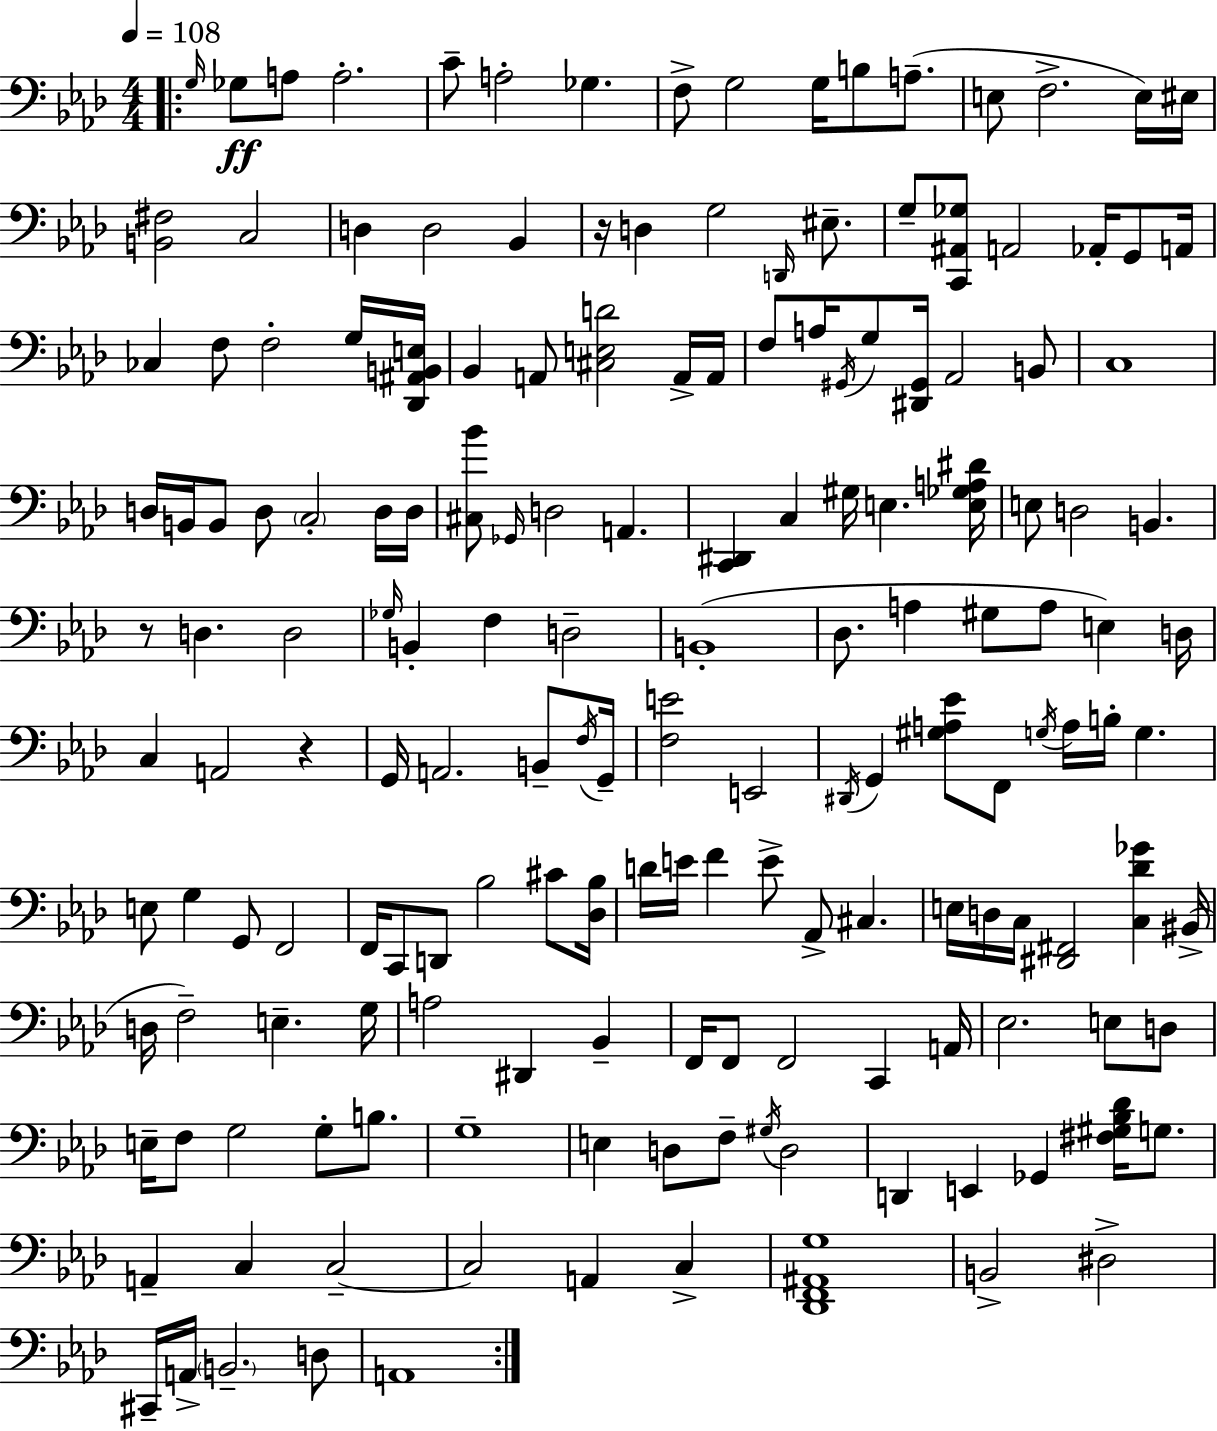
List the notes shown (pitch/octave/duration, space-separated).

{G3/s} Gb3/e A3/e A3/h. C4/e A3/h Gb3/q. F3/e G3/h G3/s B3/e A3/e. E3/e F3/h. E3/s E#3/s [B2,F#3]/h C3/h D3/q D3/h Bb2/q R/s D3/q G3/h {D2/s} E#3/e. G3/e [C2,A#2,Gb3]/e A2/h Ab2/s G2/e A2/s Cb3/q F3/e F3/h G3/s [Db2,A#2,B2,E3]/s Bb2/q A2/e [C#3,E3,D4]/h A2/s A2/s F3/e A3/s {G#2/s} G3/e [D#2,G#2]/s Ab2/h B2/e C3/w D3/s B2/s B2/e D3/e C3/h D3/s D3/s [C#3,Bb4]/e {Gb2/s} D3/h A2/q. [C2,D#2]/q C3/q G#3/s E3/q. [E3,Gb3,A3,D#4]/s E3/e D3/h B2/q. R/e D3/q. D3/h {Gb3/s} B2/q F3/q D3/h B2/w Db3/e. A3/q G#3/e A3/e E3/q D3/s C3/q A2/h R/q G2/s A2/h. B2/e {F3/s} G2/s [F3,E4]/h E2/h {D#2/s} G2/q [G#3,A3,Eb4]/e F2/e {G3/s} A3/s B3/s G3/q. E3/e G3/q G2/e F2/h F2/s C2/e D2/e Bb3/h C#4/e [Db3,Bb3]/s D4/s E4/s F4/q E4/e Ab2/e C#3/q. E3/s D3/s C3/s [D#2,F#2]/h [C3,Db4,Gb4]/q B#2/s D3/s F3/h E3/q. G3/s A3/h D#2/q Bb2/q F2/s F2/e F2/h C2/q A2/s Eb3/h. E3/e D3/e E3/s F3/e G3/h G3/e B3/e. G3/w E3/q D3/e F3/e {G#3/s} D3/h D2/q E2/q Gb2/q [F#3,G#3,Bb3,Db4]/s G3/e. A2/q C3/q C3/h C3/h A2/q C3/q [Db2,F2,A#2,G3]/w B2/h D#3/h C#2/s A2/s B2/h. D3/e A2/w